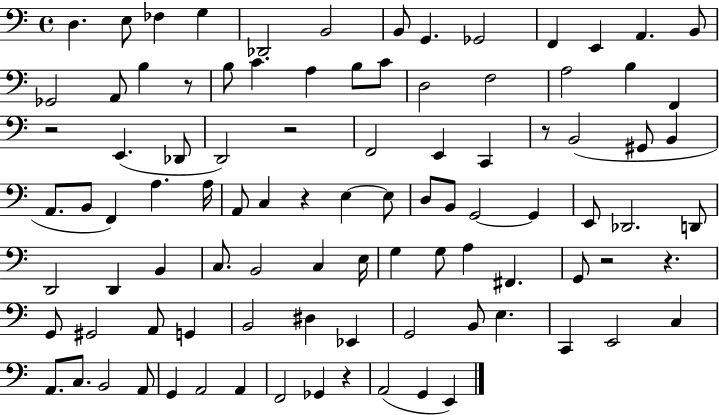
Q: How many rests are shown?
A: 8